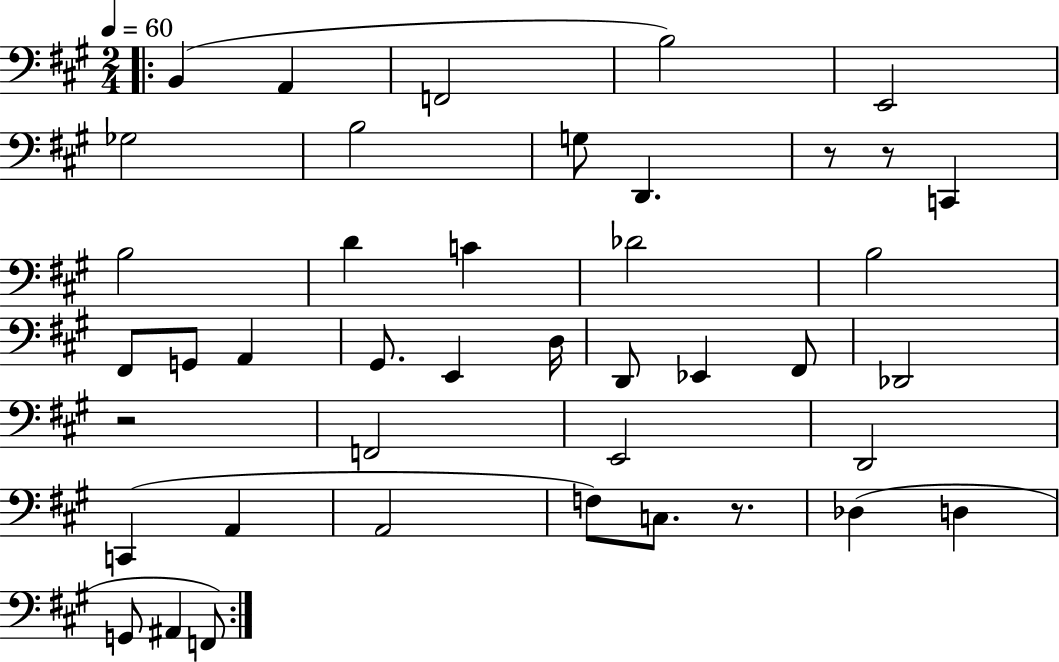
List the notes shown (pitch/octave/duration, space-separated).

B2/q A2/q F2/h B3/h E2/h Gb3/h B3/h G3/e D2/q. R/e R/e C2/q B3/h D4/q C4/q Db4/h B3/h F#2/e G2/e A2/q G#2/e. E2/q D3/s D2/e Eb2/q F#2/e Db2/h R/h F2/h E2/h D2/h C2/q A2/q A2/h F3/e C3/e. R/e. Db3/q D3/q G2/e A#2/q F2/e